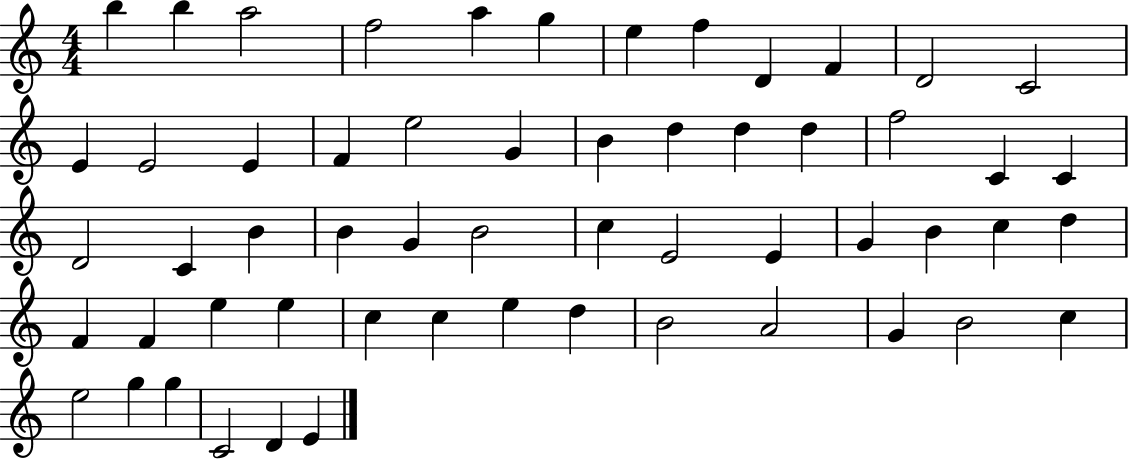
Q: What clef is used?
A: treble